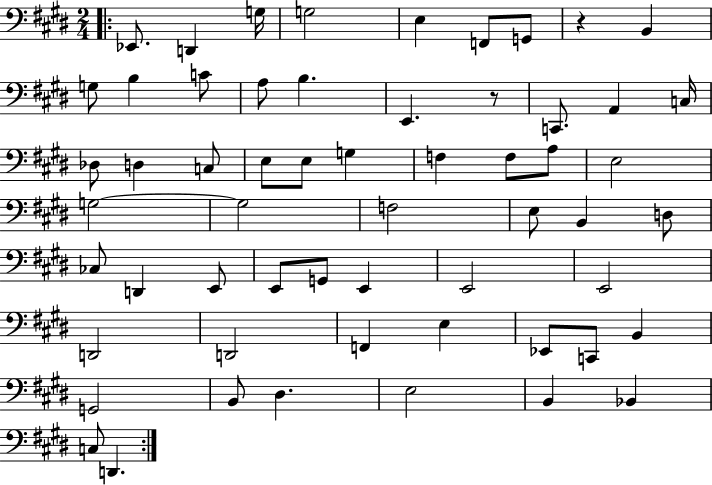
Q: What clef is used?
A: bass